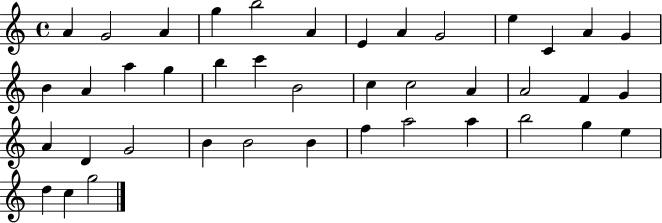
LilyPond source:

{
  \clef treble
  \time 4/4
  \defaultTimeSignature
  \key c \major
  a'4 g'2 a'4 | g''4 b''2 a'4 | e'4 a'4 g'2 | e''4 c'4 a'4 g'4 | \break b'4 a'4 a''4 g''4 | b''4 c'''4 b'2 | c''4 c''2 a'4 | a'2 f'4 g'4 | \break a'4 d'4 g'2 | b'4 b'2 b'4 | f''4 a''2 a''4 | b''2 g''4 e''4 | \break d''4 c''4 g''2 | \bar "|."
}